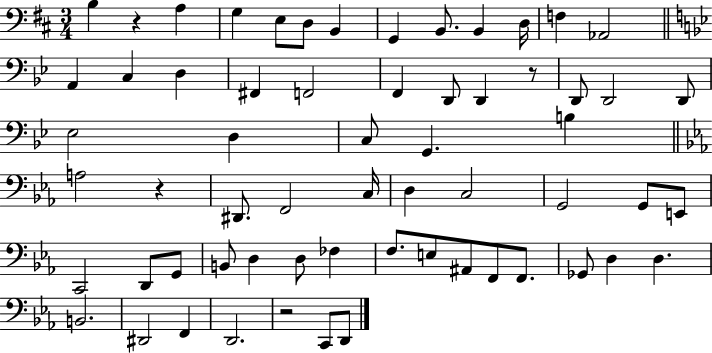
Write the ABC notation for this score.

X:1
T:
M:3/4
L:1/8
K:D clef=bass
B,2 z2 A,2 | G,2 E, D, B,,2 | G,,2 B,,3/2 B,,2 D,/2 | =F,2 _A,,4 ||
K:Gm clef=bass
A,,2 C,2 D,2 | ^F,,2 =F,,4 | F,,2 D,, D,,2 z | D,, D,,4 D,, |
E,4 D,2 | C, G,,3 =B,2 ||
K:Cm clef=bass
=A,4 z2 | ^D,,3/2 F,,4 C,/2 | D,2 C,4 | G,,4 G,, =E,, |
C,,4 D,, G,, | =B,, D,2 D, _F,2 | F,3/2 =E, ^A,, F,, F,,3/2 | _G,, D,2 D,3 |
=B,,6 | ^D,,4 F,,2 | D,,6 | z4 C,, D,, |]